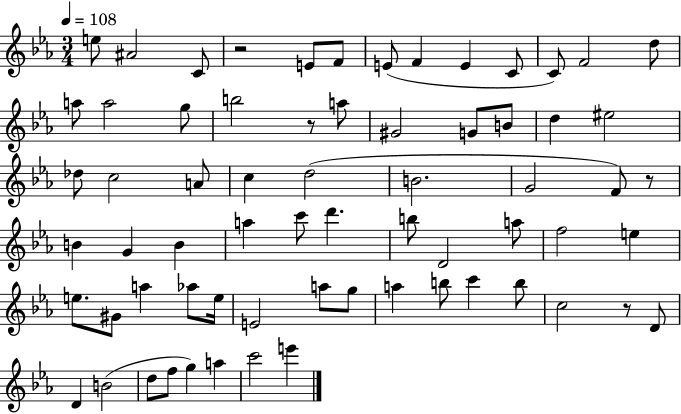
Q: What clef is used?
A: treble